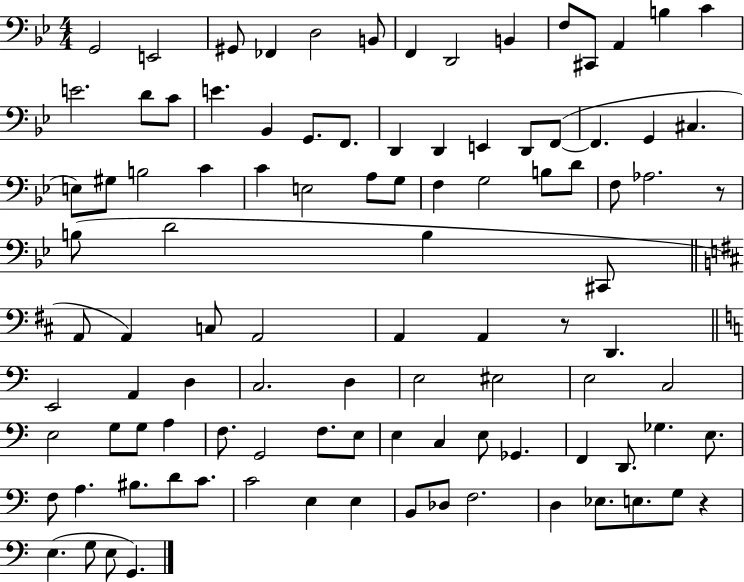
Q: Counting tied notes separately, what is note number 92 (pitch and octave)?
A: Eb3